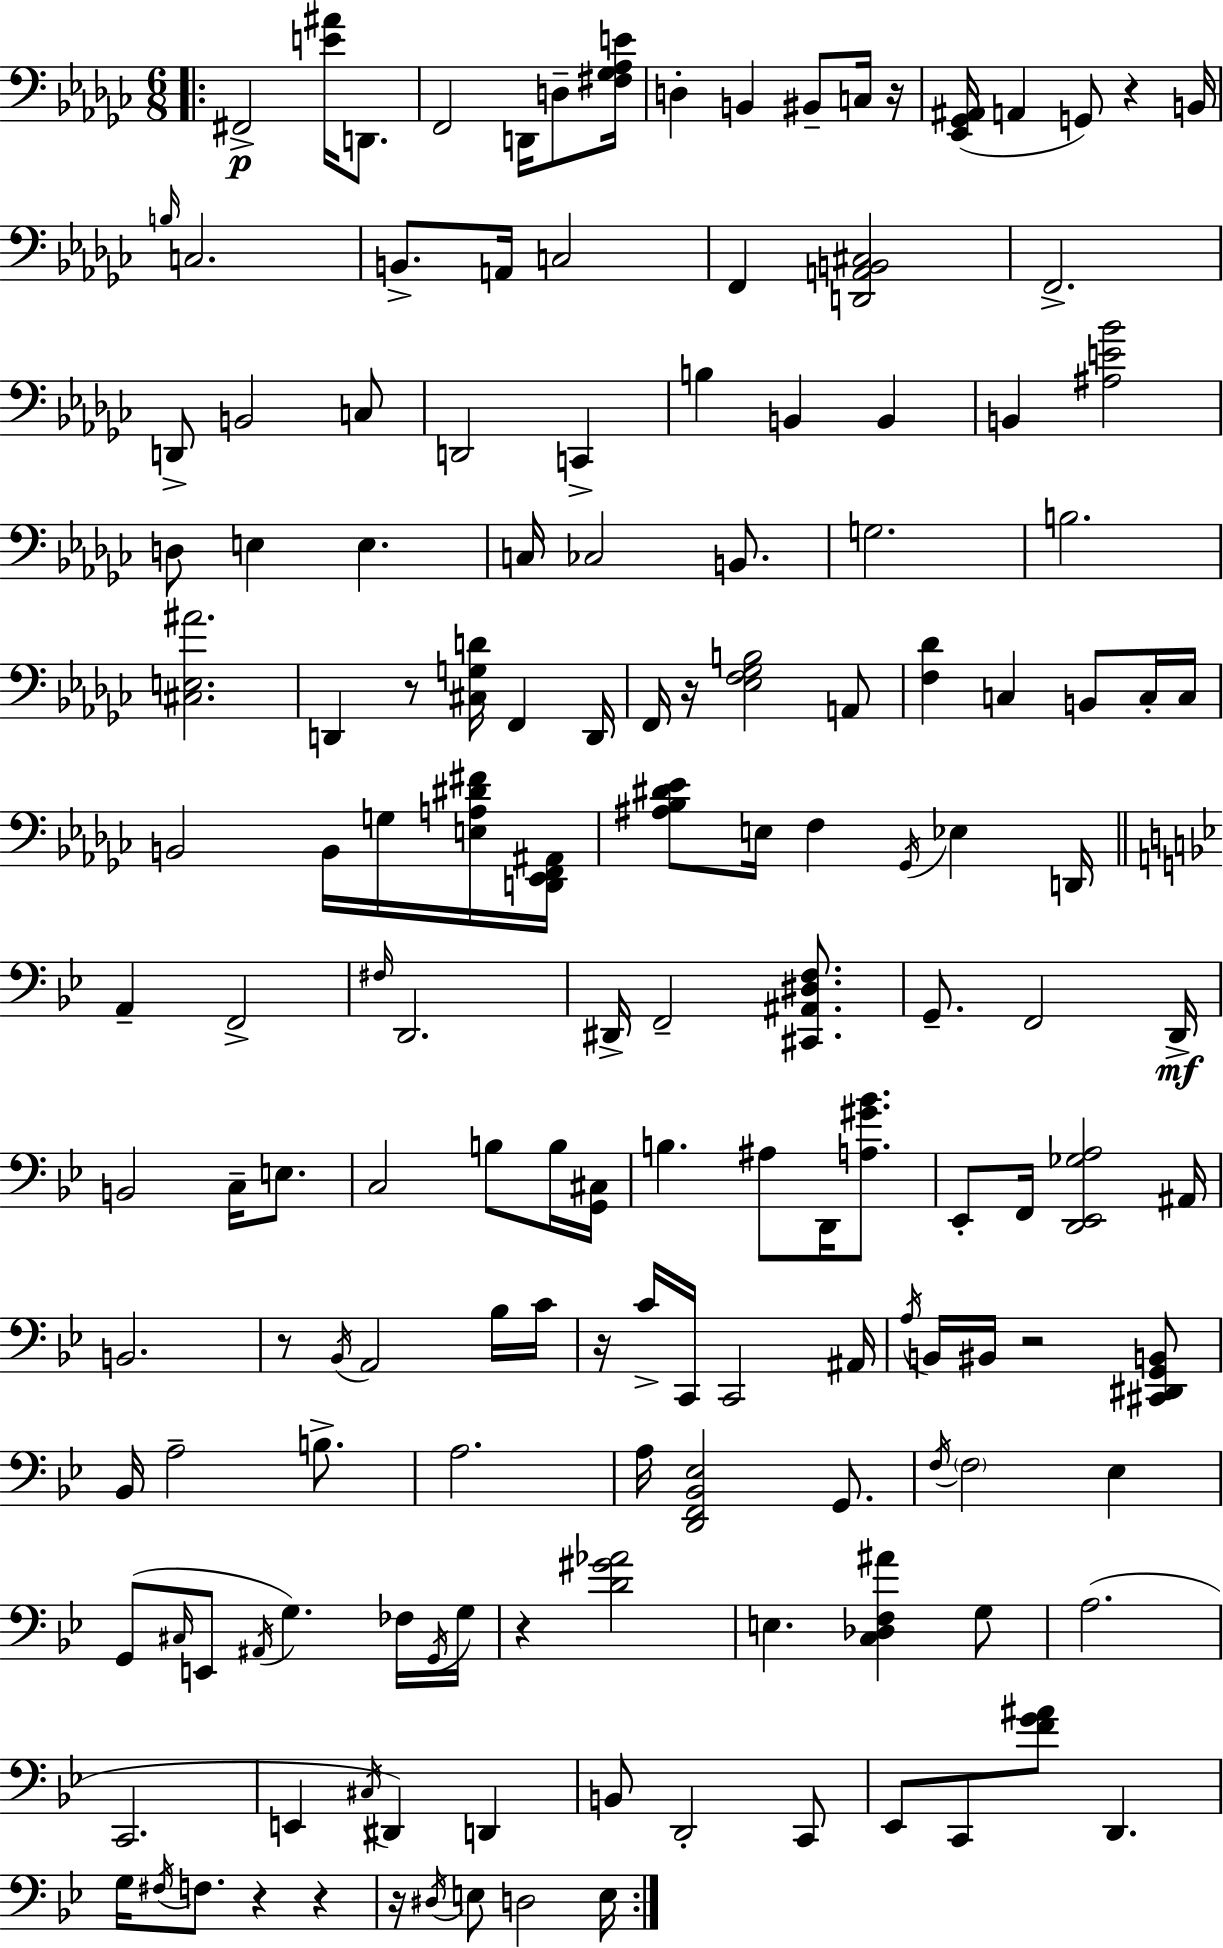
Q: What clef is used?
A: bass